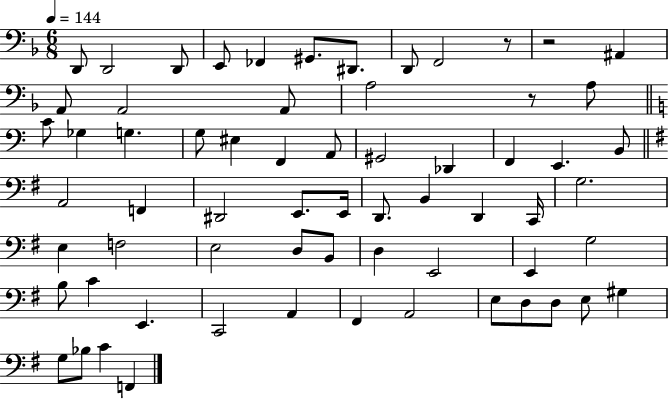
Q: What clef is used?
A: bass